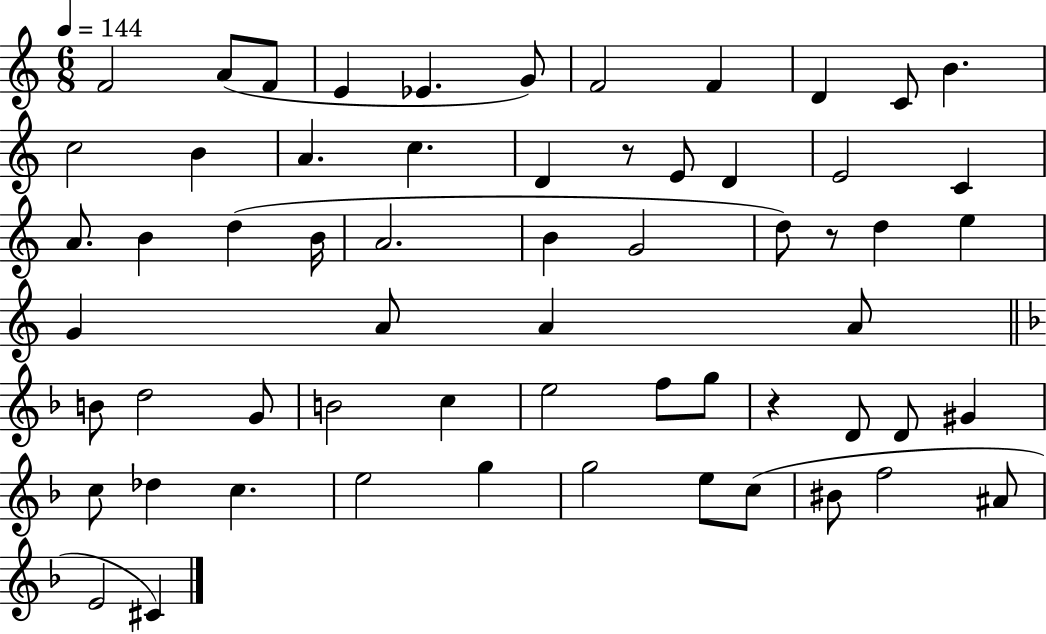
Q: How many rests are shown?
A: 3